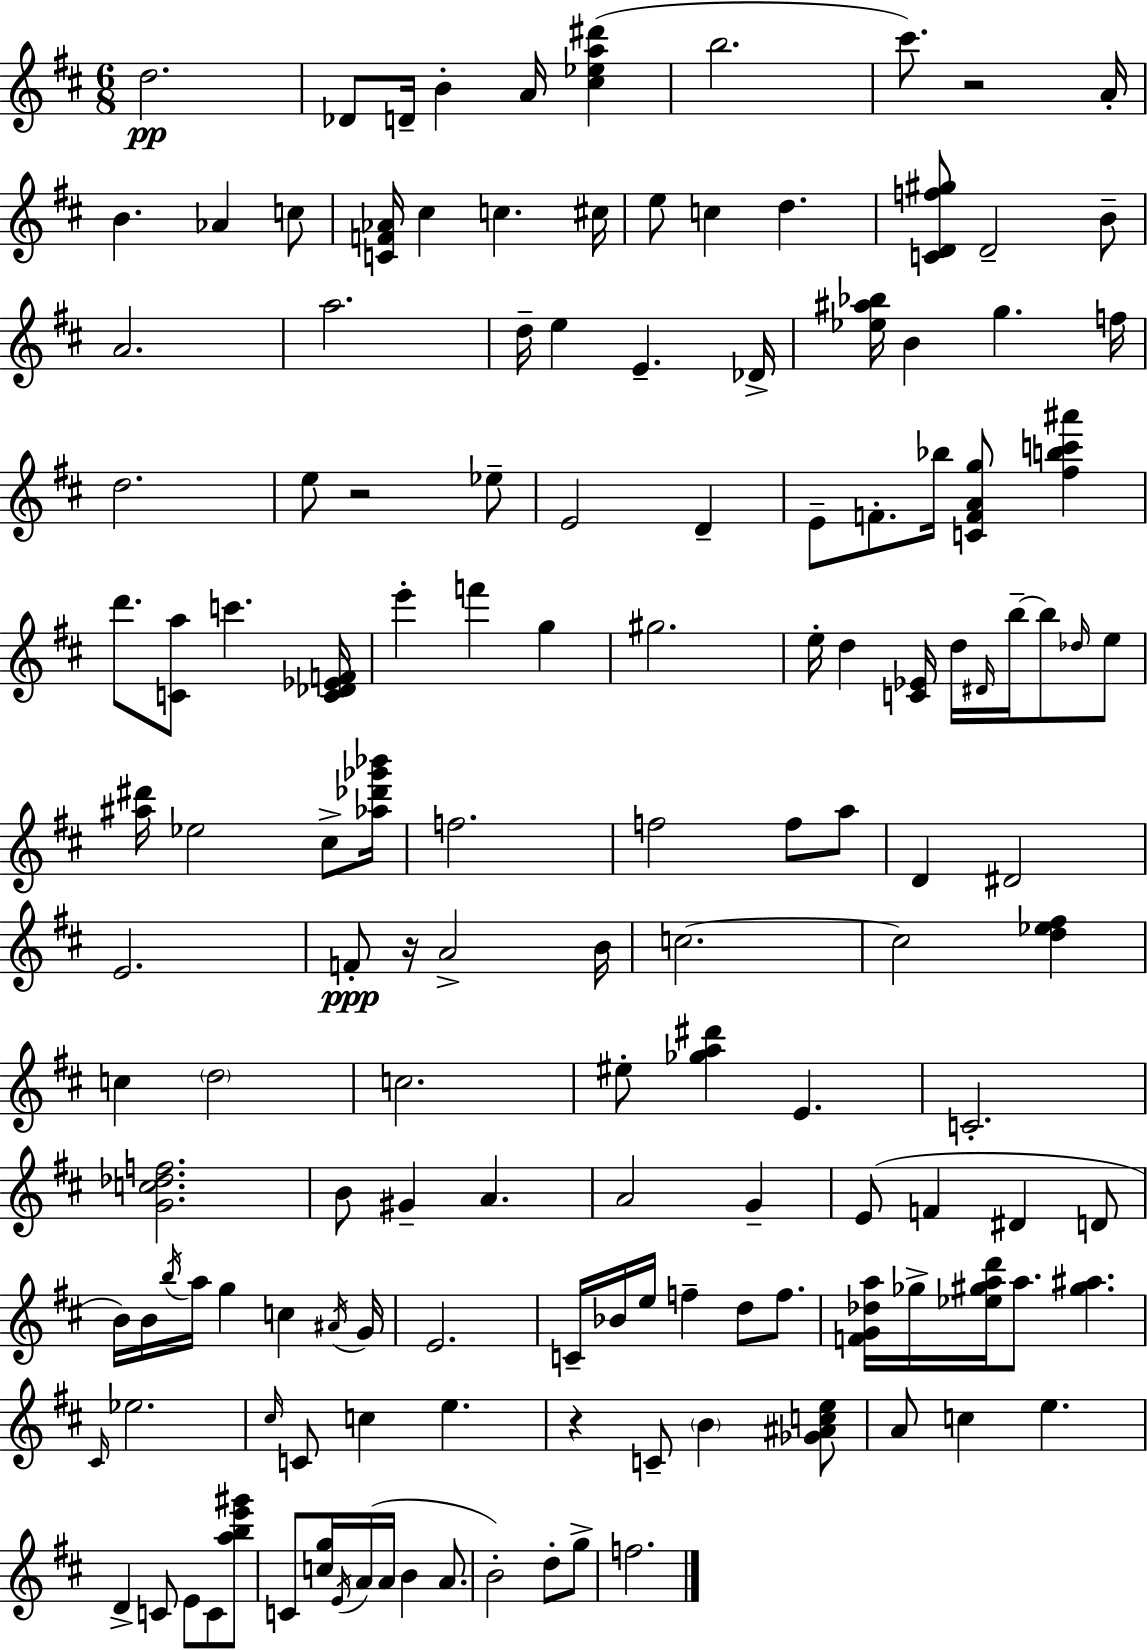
D5/h. Db4/e D4/s B4/q A4/s [C#5,Eb5,A5,D#6]/q B5/h. C#6/e. R/h A4/s B4/q. Ab4/q C5/e [C4,F4,Ab4]/s C#5/q C5/q. C#5/s E5/e C5/q D5/q. [C4,D4,F5,G#5]/e D4/h B4/e A4/h. A5/h. D5/s E5/q E4/q. Db4/s [Eb5,A#5,Bb5]/s B4/q G5/q. F5/s D5/h. E5/e R/h Eb5/e E4/h D4/q E4/e F4/e. Bb5/s [C4,F4,A4,G5]/e [F#5,B5,C6,A#6]/q D6/e. [C4,A5]/e C6/q. [C4,Db4,Eb4,F4]/s E6/q F6/q G5/q G#5/h. E5/s D5/q [C4,Eb4]/s D5/s {D#4/s} B5/s B5/e {Db5/s} E5/e [A#5,D#6]/s Eb5/h C#5/e [Ab5,Db6,Gb6,Bb6]/s F5/h. F5/h F5/e A5/e D4/q D#4/h E4/h. F4/e R/s A4/h B4/s C5/h. C5/h [D5,Eb5,F#5]/q C5/q D5/h C5/h. E#5/e [Gb5,A5,D#6]/q E4/q. C4/h. [G4,C5,Db5,F5]/h. B4/e G#4/q A4/q. A4/h G4/q E4/e F4/q D#4/q D4/e B4/s B4/s {B5/s} A5/s G5/q C5/q {A#4/s} G4/s E4/h. C4/s Bb4/s E5/s F5/q D5/e F5/e. [F4,G4,Db5,A5]/s Gb5/s [Eb5,G#5,A5,D6]/s A5/e. [G#5,A#5]/q. {C#4/s} Eb5/h. {C#5/s} C4/e C5/q E5/q. R/q C4/e B4/q [Gb4,A#4,C5,E5]/e A4/e C5/q E5/q. D4/q C4/e E4/e C4/e [A5,B5,E6,G#6]/e C4/e [C5,G5]/s {E4/s} A4/s A4/s B4/q A4/e. B4/h D5/e G5/e F5/h.